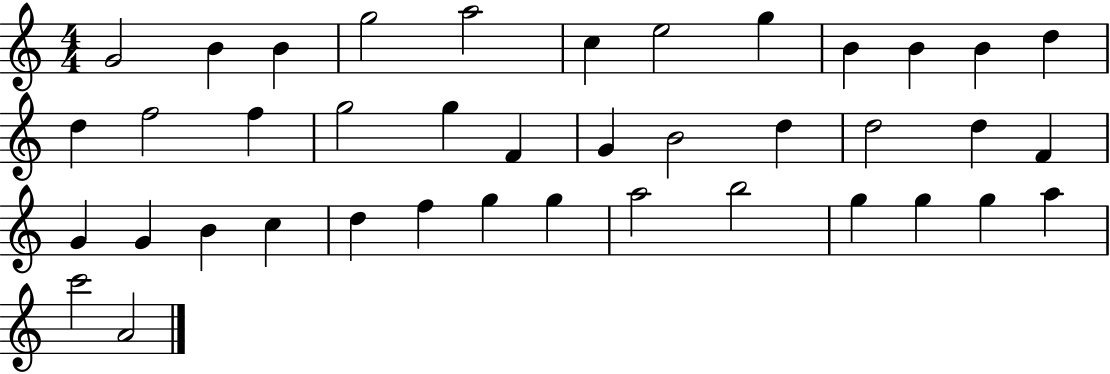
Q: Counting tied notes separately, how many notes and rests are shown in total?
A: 40